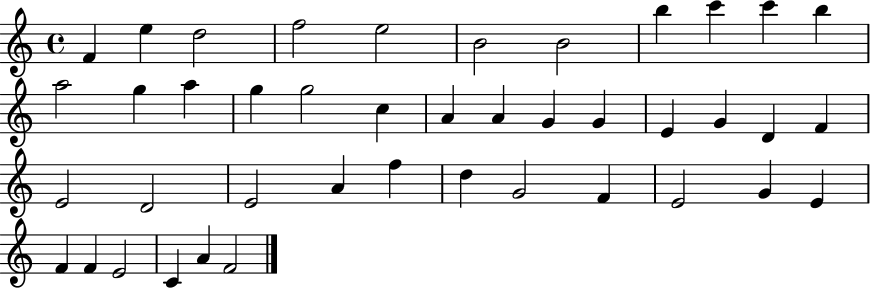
F4/q E5/q D5/h F5/h E5/h B4/h B4/h B5/q C6/q C6/q B5/q A5/h G5/q A5/q G5/q G5/h C5/q A4/q A4/q G4/q G4/q E4/q G4/q D4/q F4/q E4/h D4/h E4/h A4/q F5/q D5/q G4/h F4/q E4/h G4/q E4/q F4/q F4/q E4/h C4/q A4/q F4/h